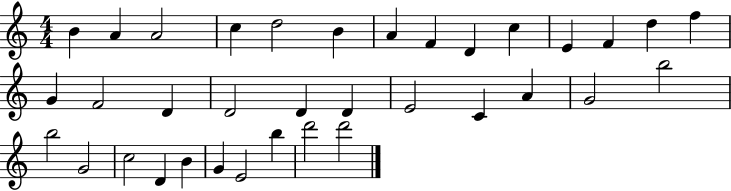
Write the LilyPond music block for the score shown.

{
  \clef treble
  \numericTimeSignature
  \time 4/4
  \key c \major
  b'4 a'4 a'2 | c''4 d''2 b'4 | a'4 f'4 d'4 c''4 | e'4 f'4 d''4 f''4 | \break g'4 f'2 d'4 | d'2 d'4 d'4 | e'2 c'4 a'4 | g'2 b''2 | \break b''2 g'2 | c''2 d'4 b'4 | g'4 e'2 b''4 | d'''2 d'''2 | \break \bar "|."
}